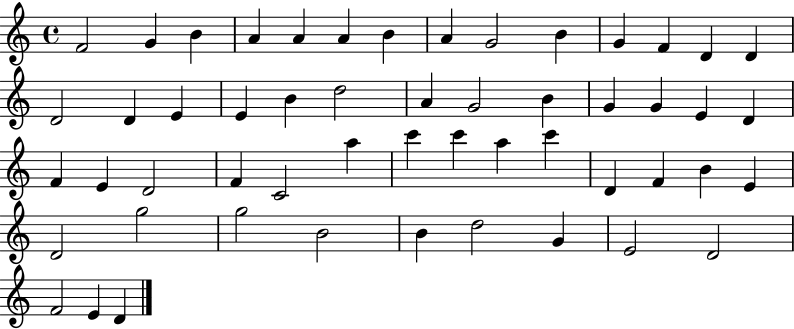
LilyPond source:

{
  \clef treble
  \time 4/4
  \defaultTimeSignature
  \key c \major
  f'2 g'4 b'4 | a'4 a'4 a'4 b'4 | a'4 g'2 b'4 | g'4 f'4 d'4 d'4 | \break d'2 d'4 e'4 | e'4 b'4 d''2 | a'4 g'2 b'4 | g'4 g'4 e'4 d'4 | \break f'4 e'4 d'2 | f'4 c'2 a''4 | c'''4 c'''4 a''4 c'''4 | d'4 f'4 b'4 e'4 | \break d'2 g''2 | g''2 b'2 | b'4 d''2 g'4 | e'2 d'2 | \break f'2 e'4 d'4 | \bar "|."
}